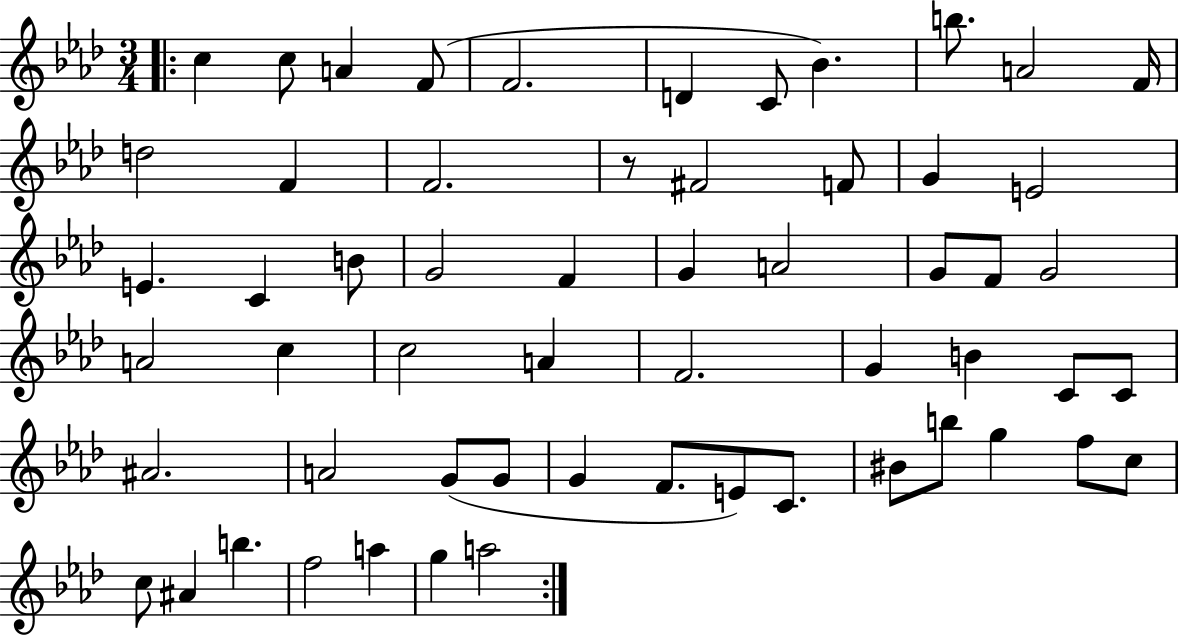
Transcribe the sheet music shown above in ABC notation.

X:1
T:
M:3/4
L:1/8
K:Ab
|: c2 c =A2 (F | F6 | =D2 C B3) | =b3/2 =A4 F/2 |
=d4 F2 | F6 | z ^F4 =F | G2 =E4 |
=E3 C2 =B | G4 F2 | G2 =A4 | G F G4 |
=A4 c2 | c4 =A2 | F6 | G2 =B2 C C |
^A6 | =A4 (G G | G2 F3/2 =E) C3/2 | ^B =b g2 f c |
c ^A2 =b3 | f4 =a2 | g2 =a4 :|